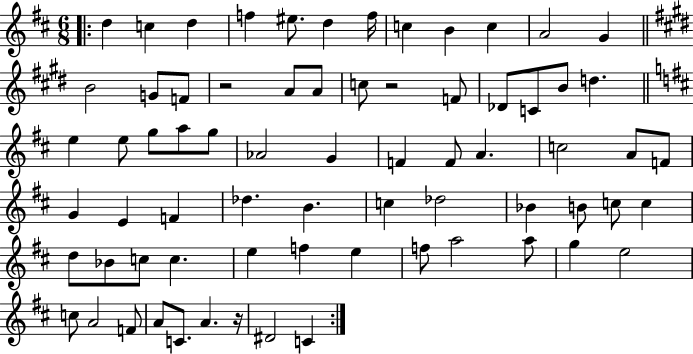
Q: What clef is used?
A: treble